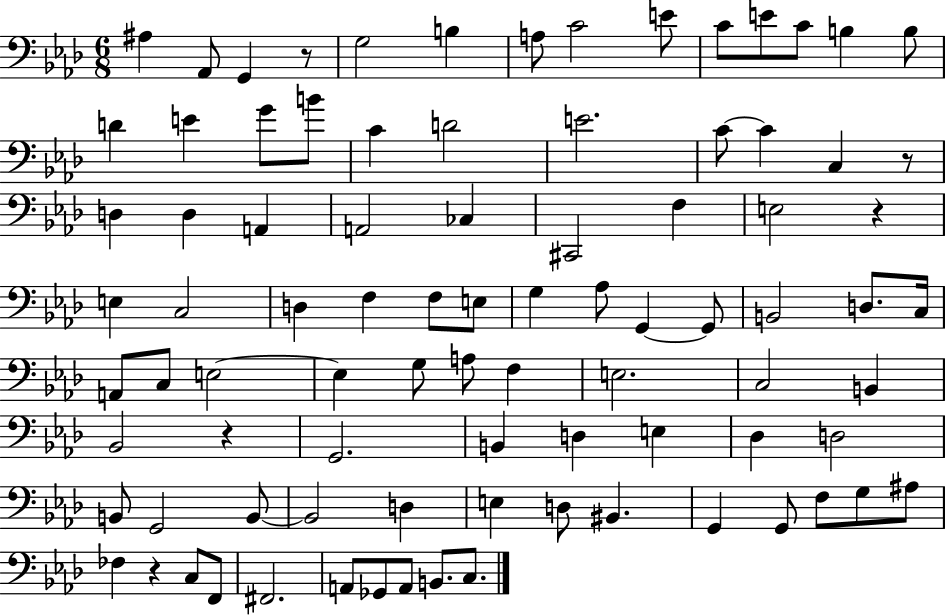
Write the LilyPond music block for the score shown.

{
  \clef bass
  \numericTimeSignature
  \time 6/8
  \key aes \major
  ais4 aes,8 g,4 r8 | g2 b4 | a8 c'2 e'8 | c'8 e'8 c'8 b4 b8 | \break d'4 e'4 g'8 b'8 | c'4 d'2 | e'2. | c'8~ c'4 c4 r8 | \break d4 d4 a,4 | a,2 ces4 | cis,2 f4 | e2 r4 | \break e4 c2 | d4 f4 f8 e8 | g4 aes8 g,4~ g,8 | b,2 d8. c16 | \break a,8 c8 e2~ | e4 g8 a8 f4 | e2. | c2 b,4 | \break bes,2 r4 | g,2. | b,4 d4 e4 | des4 d2 | \break b,8 g,2 b,8~ | b,2 d4 | e4 d8 bis,4. | g,4 g,8 f8 g8 ais8 | \break fes4 r4 c8 f,8 | fis,2. | a,8 ges,8 a,8 b,8. c8. | \bar "|."
}